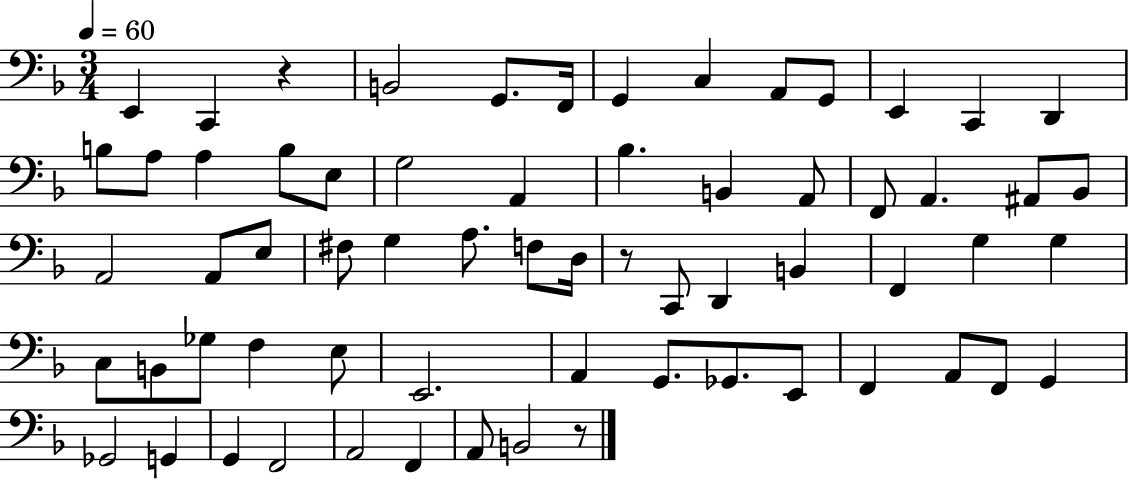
{
  \clef bass
  \numericTimeSignature
  \time 3/4
  \key f \major
  \tempo 4 = 60
  e,4 c,4 r4 | b,2 g,8. f,16 | g,4 c4 a,8 g,8 | e,4 c,4 d,4 | \break b8 a8 a4 b8 e8 | g2 a,4 | bes4. b,4 a,8 | f,8 a,4. ais,8 bes,8 | \break a,2 a,8 e8 | fis8 g4 a8. f8 d16 | r8 c,8 d,4 b,4 | f,4 g4 g4 | \break c8 b,8 ges8 f4 e8 | e,2. | a,4 g,8. ges,8. e,8 | f,4 a,8 f,8 g,4 | \break ges,2 g,4 | g,4 f,2 | a,2 f,4 | a,8 b,2 r8 | \break \bar "|."
}